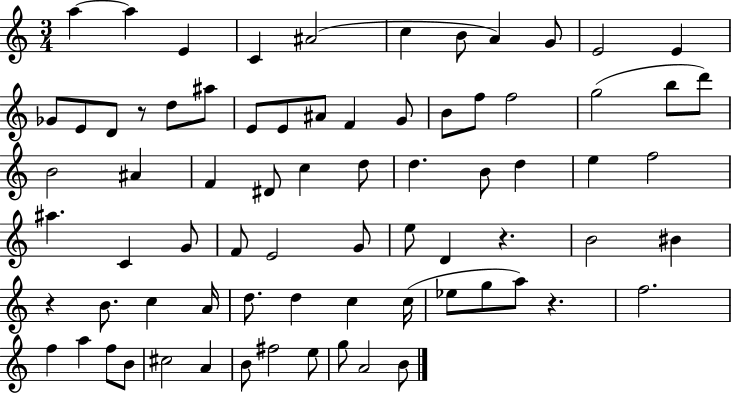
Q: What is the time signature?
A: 3/4